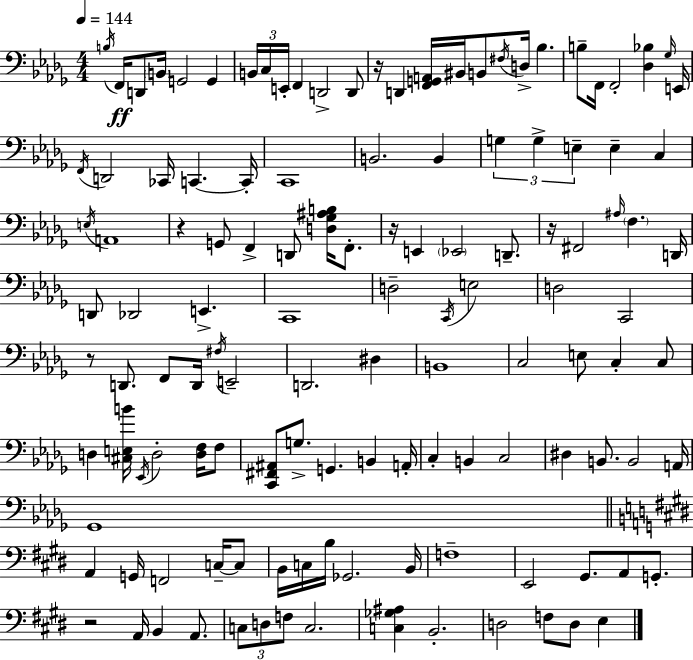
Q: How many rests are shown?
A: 6